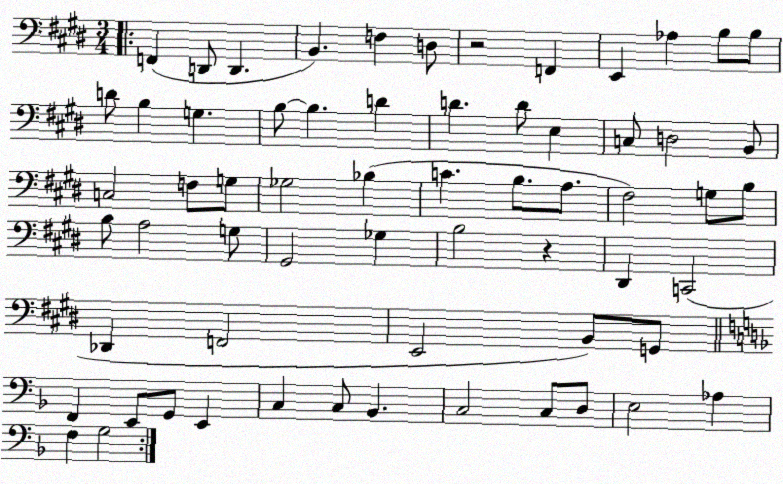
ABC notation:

X:1
T:
M:3/4
L:1/8
K:E clef=bass
|: (=F,,2 =D,, =D,,3 | B,,3) =F,2 =D, | z4 =F,,2 | E,,2 _A,2 B, B, |
=D B,2 =G,3 | B,- B,3 =D2 | =D3 =D E,2 | =C, =D,4 B,, |
=C,4 =F, =G, | _G,4 (_B,2 | =C3 B,3/2 A,3/2 | F,4) =G, B, |
B, A,4 =G, | G,,4 _G,2 | B,4 z2 | D,,2 (=C,,4 |
_D,,2 =F,,4 | E,,4 B,,) =G,, ||
K:Dm clef=bass
F,,2 E,, G,, E,,2 | C,2 C, B,,3 | C,4 C, D, | E,4 _A,2 |
F,2 G,4 :|